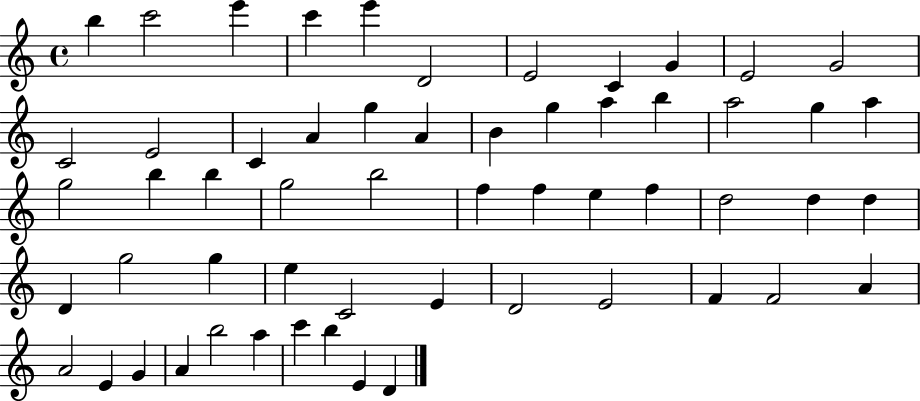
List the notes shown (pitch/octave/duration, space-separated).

B5/q C6/h E6/q C6/q E6/q D4/h E4/h C4/q G4/q E4/h G4/h C4/h E4/h C4/q A4/q G5/q A4/q B4/q G5/q A5/q B5/q A5/h G5/q A5/q G5/h B5/q B5/q G5/h B5/h F5/q F5/q E5/q F5/q D5/h D5/q D5/q D4/q G5/h G5/q E5/q C4/h E4/q D4/h E4/h F4/q F4/h A4/q A4/h E4/q G4/q A4/q B5/h A5/q C6/q B5/q E4/q D4/q